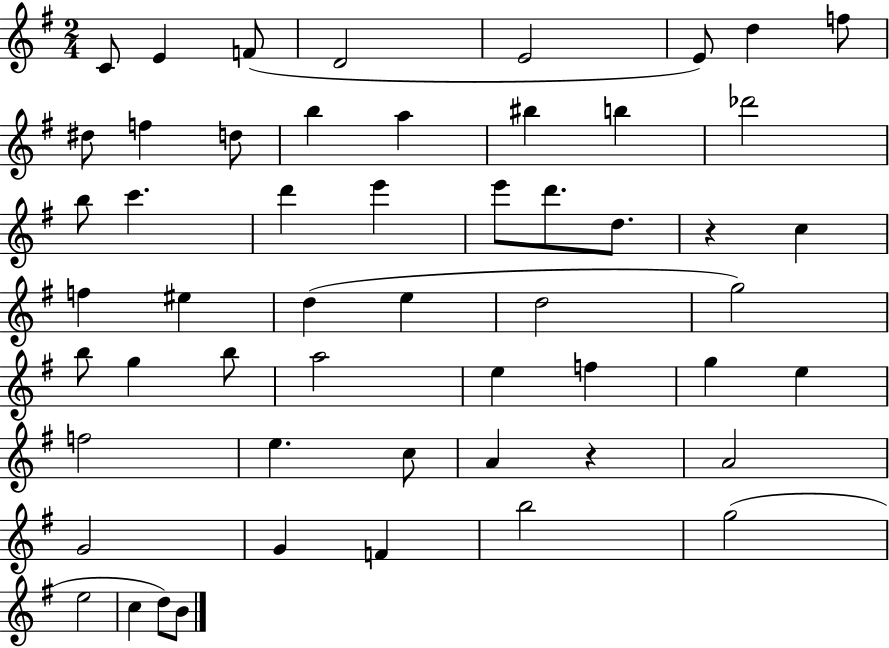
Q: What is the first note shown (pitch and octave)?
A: C4